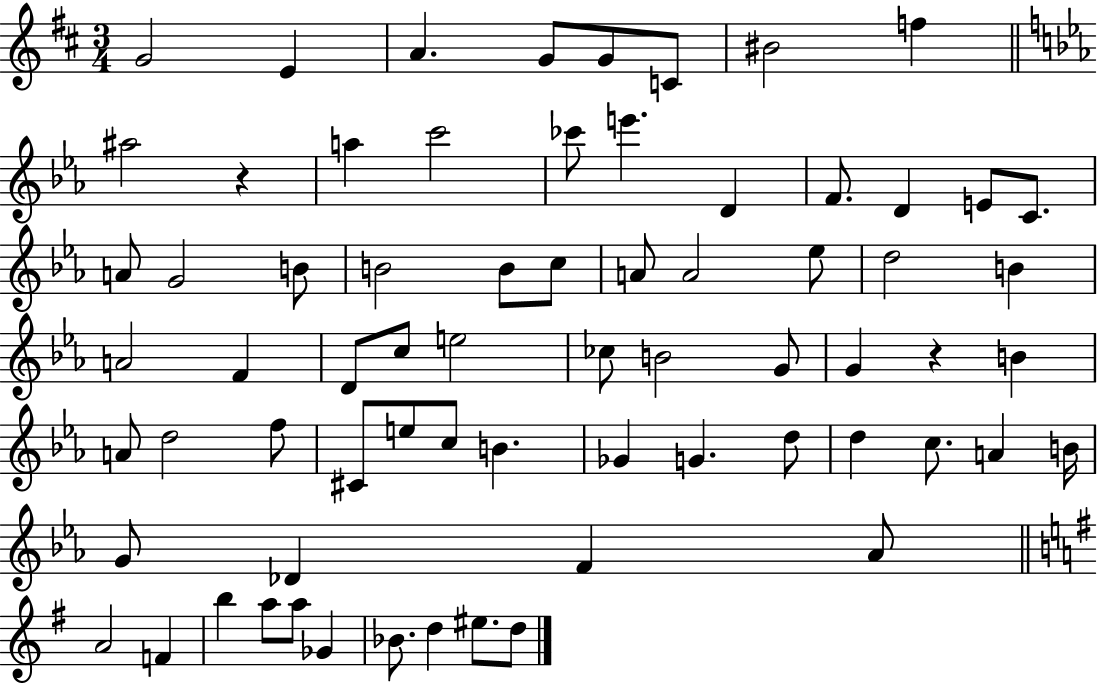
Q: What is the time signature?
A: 3/4